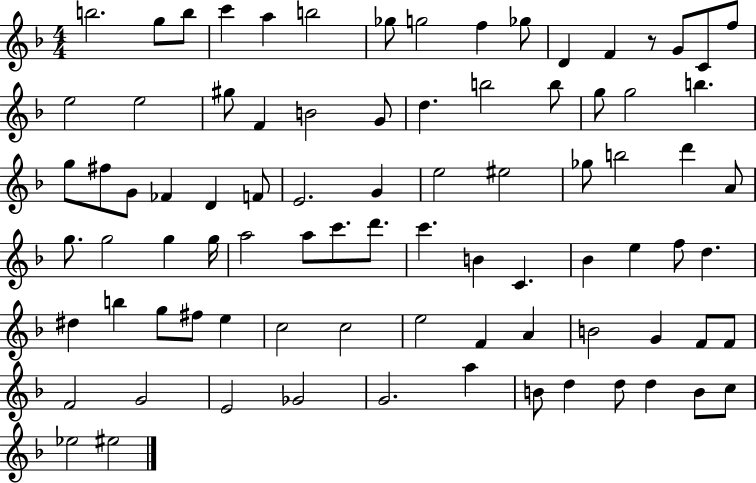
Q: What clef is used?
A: treble